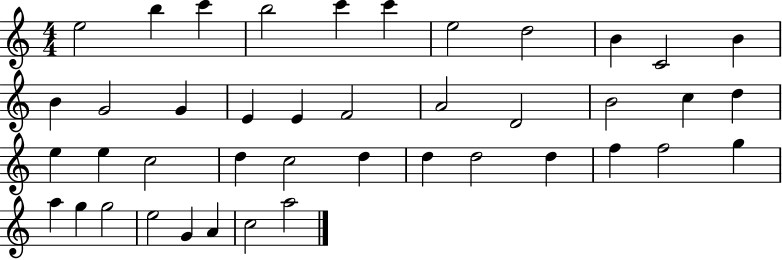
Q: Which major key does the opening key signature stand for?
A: C major